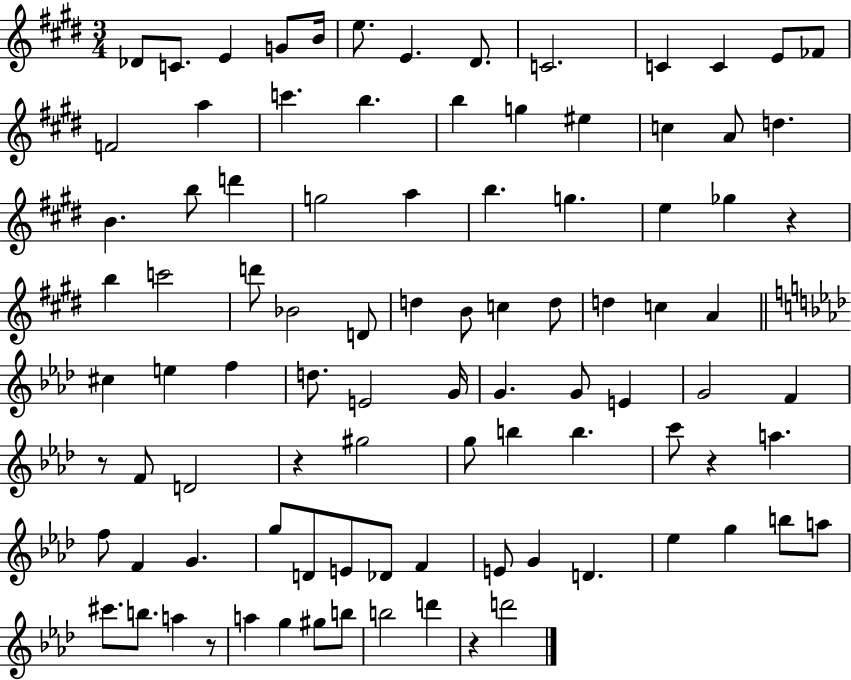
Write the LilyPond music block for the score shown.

{
  \clef treble
  \numericTimeSignature
  \time 3/4
  \key e \major
  des'8 c'8. e'4 g'8 b'16 | e''8. e'4. dis'8. | c'2. | c'4 c'4 e'8 fes'8 | \break f'2 a''4 | c'''4. b''4. | b''4 g''4 eis''4 | c''4 a'8 d''4. | \break b'4. b''8 d'''4 | g''2 a''4 | b''4. g''4. | e''4 ges''4 r4 | \break b''4 c'''2 | d'''8 bes'2 d'8 | d''4 b'8 c''4 d''8 | d''4 c''4 a'4 | \break \bar "||" \break \key aes \major cis''4 e''4 f''4 | d''8. e'2 g'16 | g'4. g'8 e'4 | g'2 f'4 | \break r8 f'8 d'2 | r4 gis''2 | g''8 b''4 b''4. | c'''8 r4 a''4. | \break f''8 f'4 g'4. | g''8 d'8 e'8 des'8 f'4 | e'8 g'4 d'4. | ees''4 g''4 b''8 a''8 | \break cis'''8. b''8. a''4 r8 | a''4 g''4 gis''8 b''8 | b''2 d'''4 | r4 d'''2 | \break \bar "|."
}